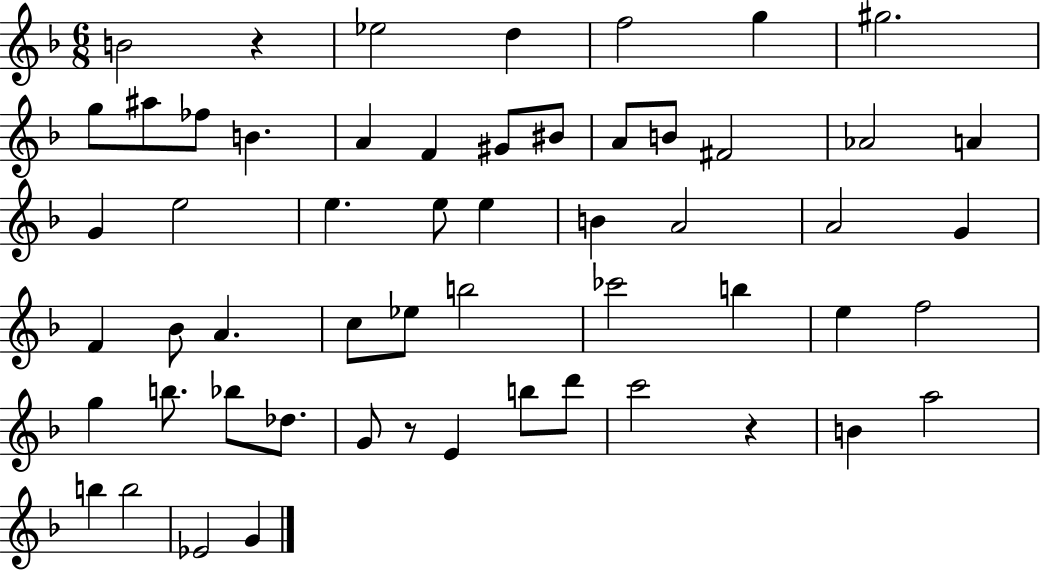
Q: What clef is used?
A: treble